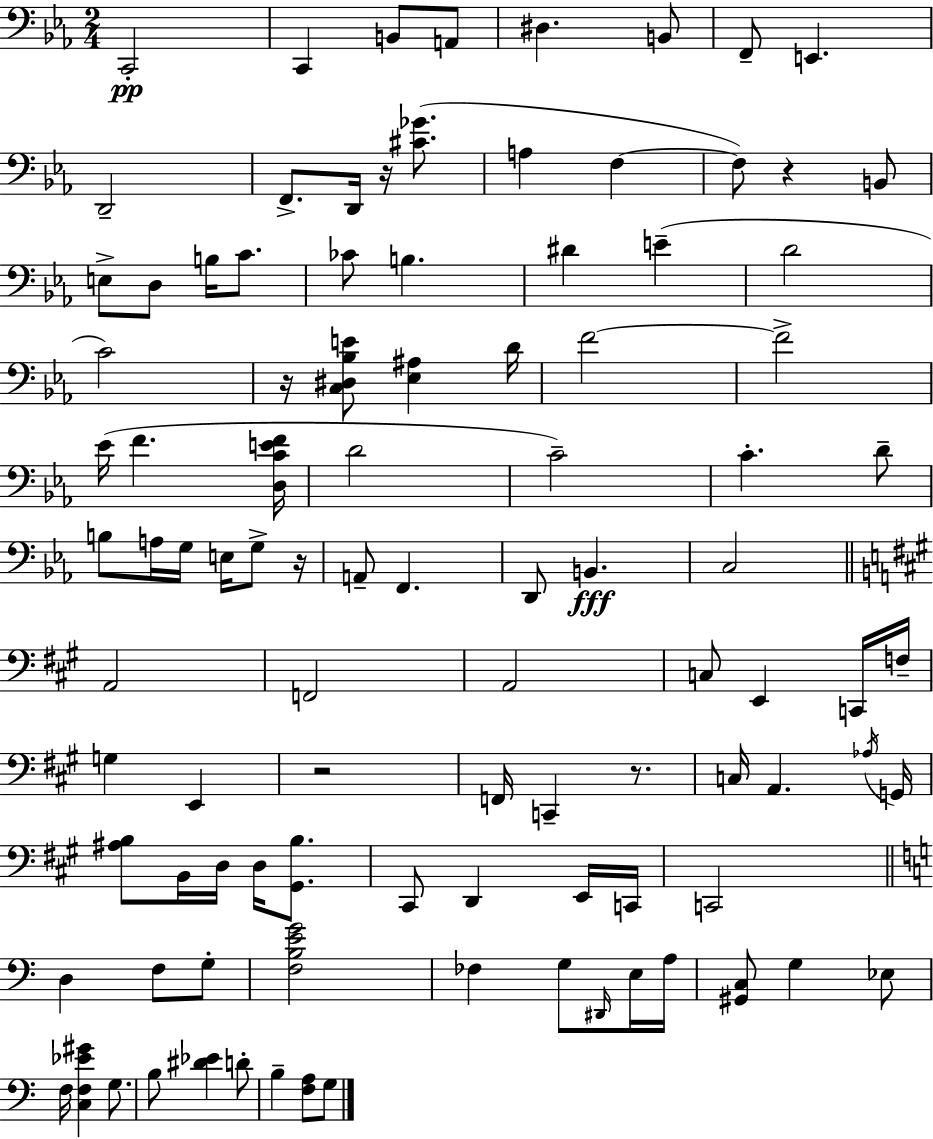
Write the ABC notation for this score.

X:1
T:
M:2/4
L:1/8
K:Eb clef=bass
!pp!.C,,4 | C,,2 =B,, =A,, | ^D,3 =B,, | !tenuto!F,, =E,,3 |
!tenuto!D,,4 | !accent!F,,3/2 D,,/2 z/2 ([^C_G]3/2 | =A,2 F,2- | F,) z2 =B,, |
!accent!=E, D, =B,/2 C3/2 | _C =B,3 | ^D2 (!tenuto!=E2 | D4 |
C4) | z/2 [C,^D,B,=E] [_E,^A,]2 =D/2 | F4- | !accent!F4 |
(E/2 F3 [D,C=EF]/2 | D4 | !tenuto!C4) | .C3 !tenuto!D |
=B, =A,/2 G,/2 =E,/2 !accent!G, z/2 | !tenuto!=A,, F,,3 | D,, !fff!=B,,3 | C,4 ||
K:A clef=bass
A,,4 | =F,,4 | A,,4 | =C, E,,2 =C,,/2 !tenuto!=F,/2 |
=G,2 E,,2 | z4 | =F,,/2 !tenuto!=C,,2 z3/2 | =C,/2 A,,3 {/_A,/2} =G,,/2 |
[^A,B,] B,,/2 D,/2 D,/2 [G,,B,]3/2 | C,, D,,2 E,,/2 =C,,/2 | =C,,4 ||
K:C clef=bass
D,2 F, .G, | [F,B,EG]4 | _F,2 G, {^D,,/2} E,/2 A,/2 | [^G,,C,] =G,2 _E, |
F,/2 [C,F,_E^G]2 =G,3/2 | B, [^D_E]2 .=D | !tenuto!B,2 [F,A,] G, |]